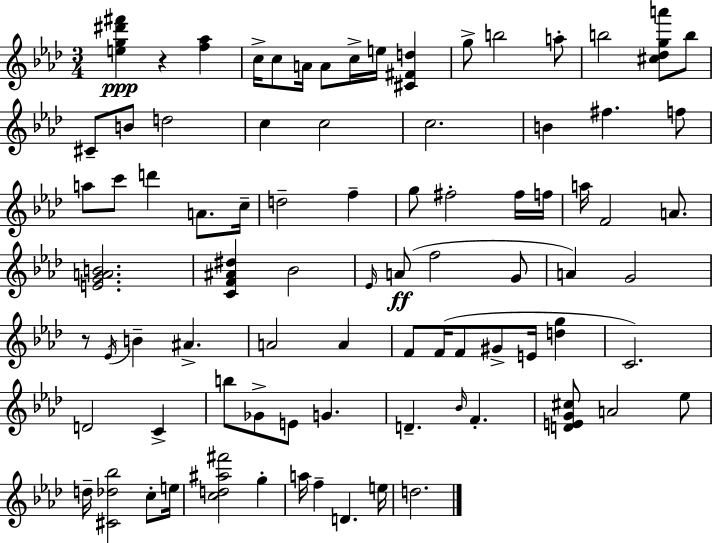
[E5,G5,D#6,F#6]/q R/q [F5,Ab5]/q C5/s C5/e A4/s A4/e C5/s E5/s [C#4,F#4,D5]/q G5/e B5/h A5/e B5/h [C#5,Db5,G5,A6]/e B5/e C#4/e B4/e D5/h C5/q C5/h C5/h. B4/q F#5/q. F5/e A5/e C6/e D6/q A4/e. C5/s D5/h F5/q G5/e F#5/h F#5/s F5/s A5/s F4/h A4/e. [E4,G4,A4,B4]/h. [C4,F4,A#4,D#5]/q Bb4/h {Eb4/s} A4/e F5/h G4/e A4/q G4/h R/e {Eb4/s} B4/q A#4/q. A4/h A4/q F4/e F4/s F4/e G#4/e E4/s [D5,G5]/q C4/h. D4/h C4/q B5/e Gb4/e E4/e G4/q. D4/q. {Bb4/s} F4/q. [D4,E4,G4,C#5]/e A4/h Eb5/e D5/s [C#4,Db5,Bb5]/h C5/e E5/s [C5,D5,A#5,F#6]/h G5/q A5/s F5/q D4/q. E5/s D5/h.